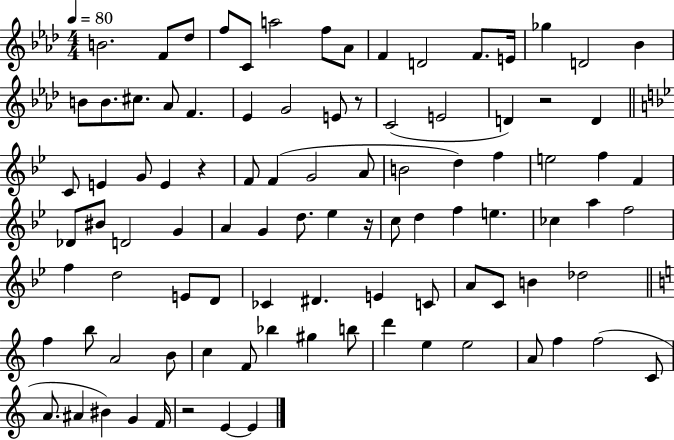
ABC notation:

X:1
T:
M:4/4
L:1/8
Q:1/4=80
K:Ab
=B6 F d | f C =a4 f _A | F2 =D4 F3/2 =E/2 | _g2 =D4 B2 |
=B =B3/2 ^c3/2 A F3 | E2 G4 =E z | (C4 =E4 | =D2) z4 =D2 ||
K:Gm
C =E2 G =E2 z2 | F (F2 G4 A | =B4 d2) f2 | =e4 f2 F2 |
_D ^B =D4 G2 | A2 G2 d3/2 e2 z/2 | c d2 f2 =e3 | _c2 a2 f4 |
f2 d4 =E D | _C2 ^D3 =E2 =C | A C =B2 _d4 ||
K:C
f2 b A4 B | c2 F _b2 ^g2 =b | d'2 e2 e4 | A f2 (f4 C |
A3/2 ^A2 ^B2) G2 F/2 | z4 E2- E2 |]